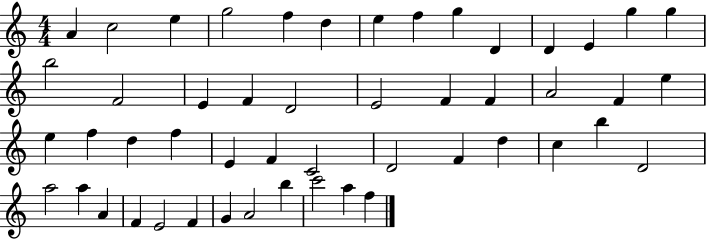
X:1
T:
M:4/4
L:1/8
K:C
A2 c4 e2 | g4 f2 d2 | e2 f2 g2 D2 | D2 E2 g2 g2 |
b4 F4 | E2 F2 D4 | E4 F2 F2 | A4 F2 e2 |
e2 f2 d2 f2 | E2 F2 C4 | D4 F2 d2 | c2 b2 D4 |
a4 a2 A2 | F2 E4 F2 | G2 A4 b2 | c'4 a2 f2 |]